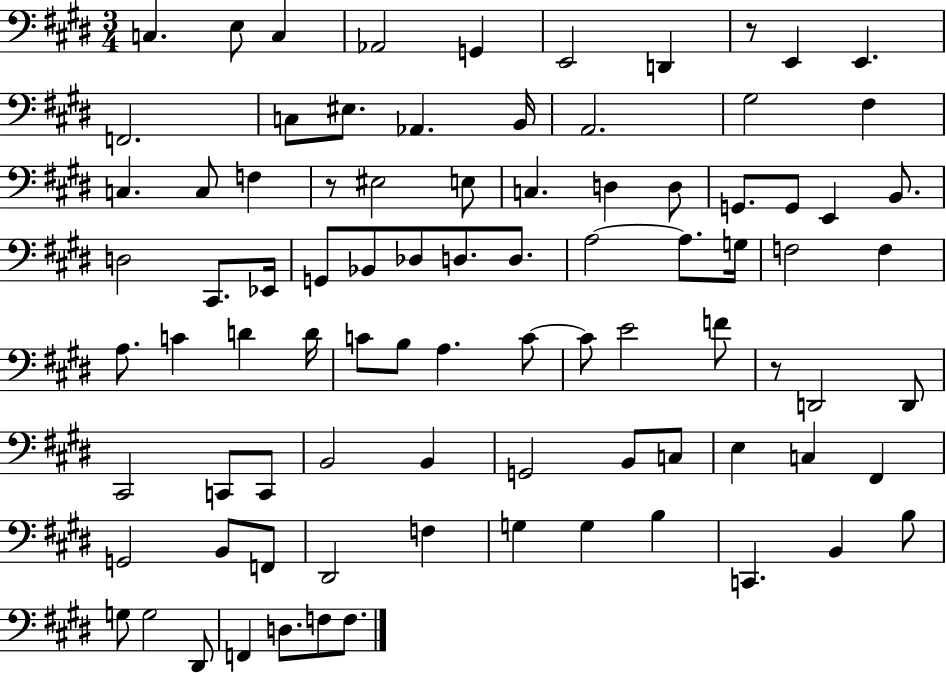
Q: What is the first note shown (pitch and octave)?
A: C3